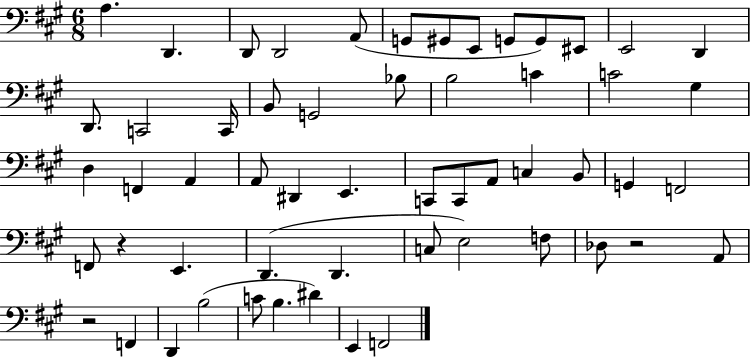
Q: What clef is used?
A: bass